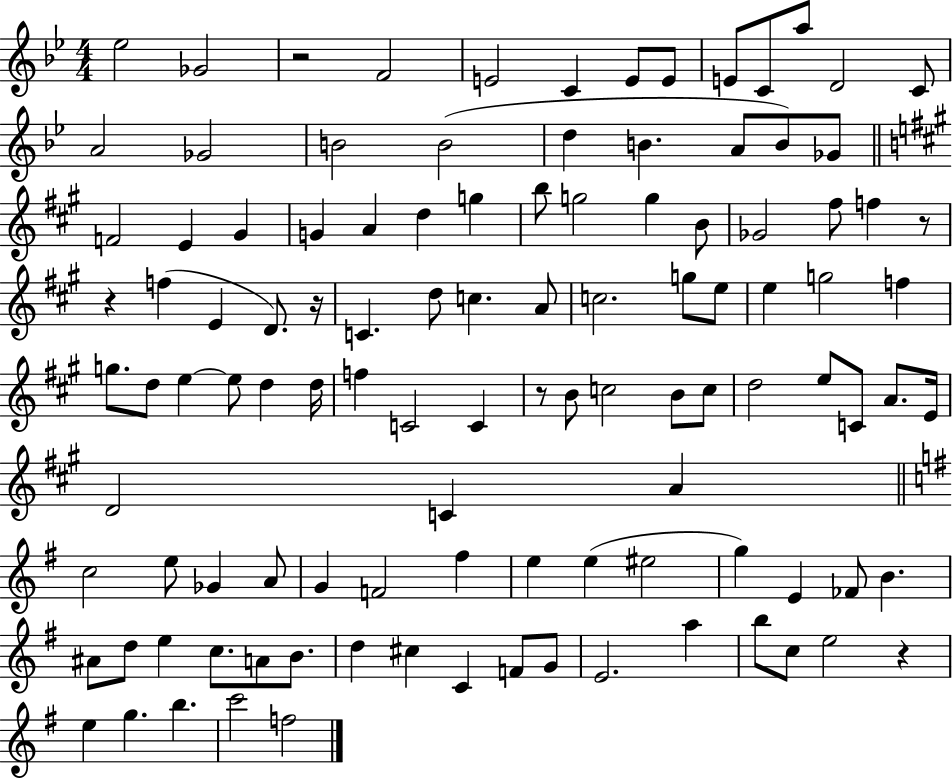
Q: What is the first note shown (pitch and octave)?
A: Eb5